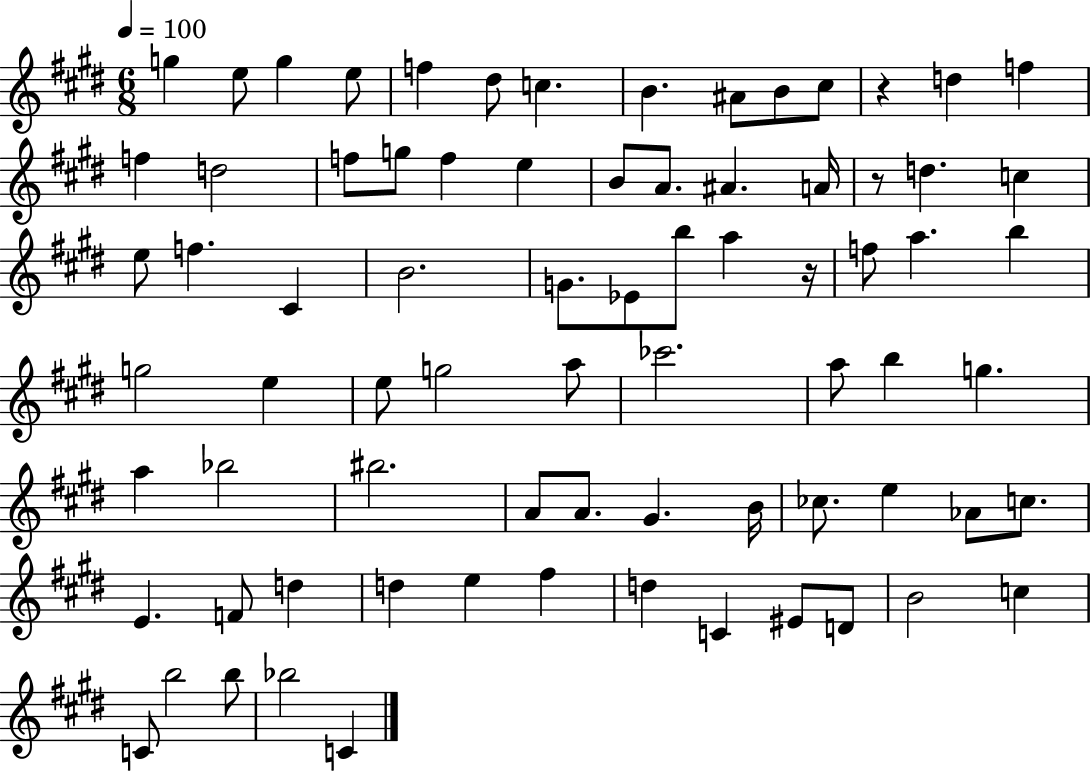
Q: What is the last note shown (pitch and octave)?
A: C4